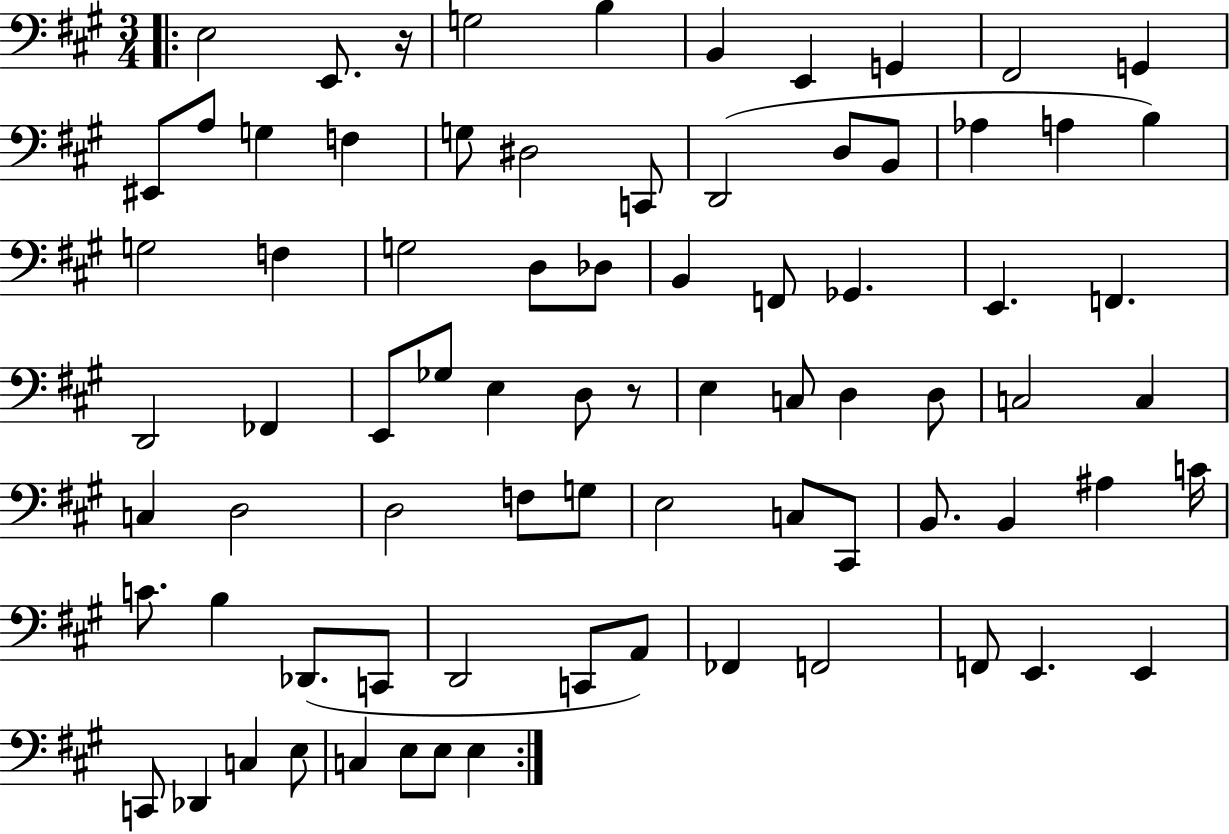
{
  \clef bass
  \numericTimeSignature
  \time 3/4
  \key a \major
  \repeat volta 2 { \bar ".|:" e2 e,8. r16 | g2 b4 | b,4 e,4 g,4 | fis,2 g,4 | \break eis,8 a8 g4 f4 | g8 dis2 c,8 | d,2( d8 b,8 | aes4 a4 b4) | \break g2 f4 | g2 d8 des8 | b,4 f,8 ges,4. | e,4. f,4. | \break d,2 fes,4 | e,8 ges8 e4 d8 r8 | e4 c8 d4 d8 | c2 c4 | \break c4 d2 | d2 f8 g8 | e2 c8 cis,8 | b,8. b,4 ais4 c'16 | \break c'8. b4 des,8.( c,8 | d,2 c,8 a,8) | fes,4 f,2 | f,8 e,4. e,4 | \break c,8 des,4 c4 e8 | c4 e8 e8 e4 | }
}